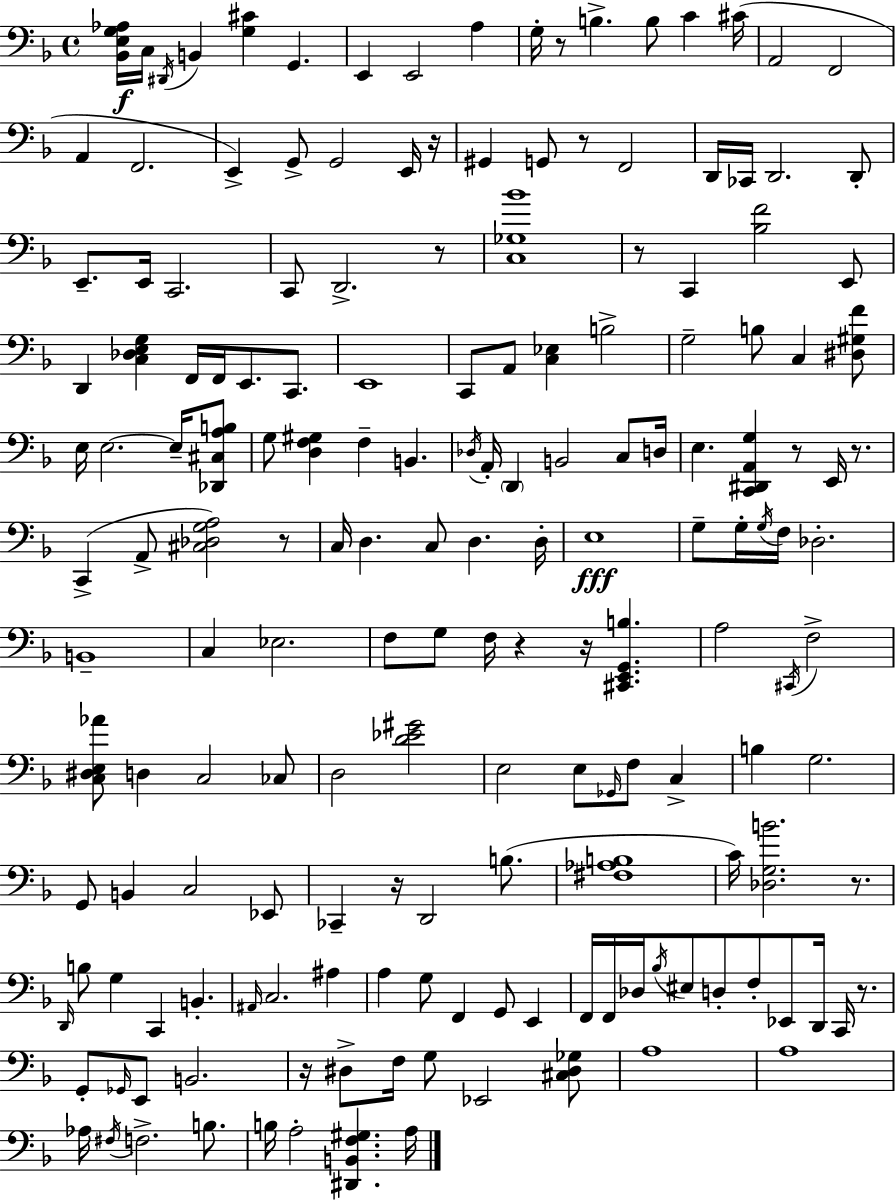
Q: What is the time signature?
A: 4/4